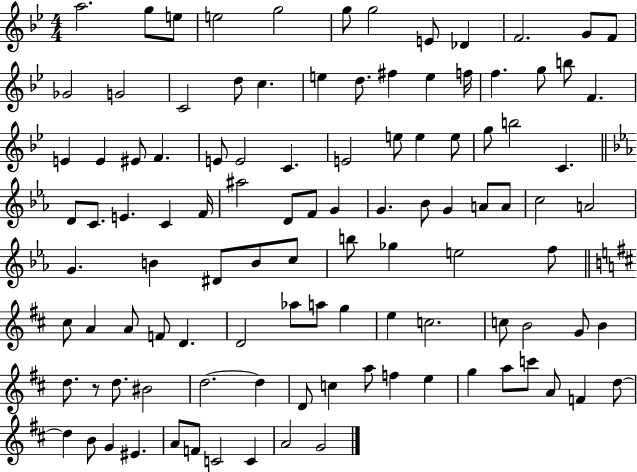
A5/h. G5/e E5/e E5/h G5/h G5/e G5/h E4/e Db4/q F4/h. G4/e F4/e Gb4/h G4/h C4/h D5/e C5/q. E5/q D5/e. F#5/q E5/q F5/s F5/q. G5/e B5/e F4/q. E4/q E4/q E#4/e F4/q. E4/e E4/h C4/q. E4/h E5/e E5/q E5/e G5/e B5/h C4/q. D4/e C4/e. E4/q. C4/q F4/s A#5/h D4/e F4/e G4/q G4/q. Bb4/e G4/q A4/e A4/e C5/h A4/h G4/q. B4/q D#4/e B4/e C5/e B5/e Gb5/q E5/h F5/e C#5/e A4/q A4/e F4/e D4/q. D4/h Ab5/e A5/e G5/q E5/q C5/h. C5/e B4/h G4/e B4/q D5/e. R/e D5/e. B#4/h D5/h. D5/q D4/e C5/q A5/e F5/q E5/q G5/q A5/e C6/e A4/e F4/q D5/e D5/q B4/e G4/q E#4/q. A4/e F4/e C4/h C4/q A4/h G4/h